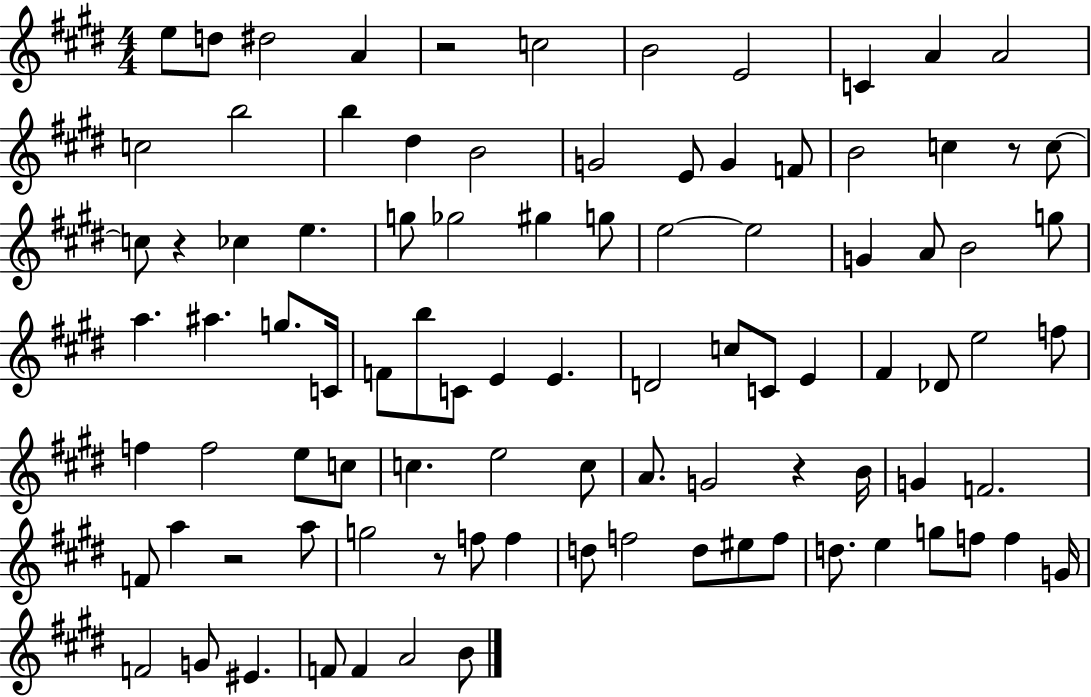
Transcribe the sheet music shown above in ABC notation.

X:1
T:
M:4/4
L:1/8
K:E
e =d ^d4 A2 | z4 =c4 | B4 E4 | =C2 A2 A4 |
=c4 b4 | b2 d2 B4 | =G4 E =G2 =F | B4 =c2 z =c- |
=c z2 _c2 e3 | =g _g4 ^g2 =g | e4- e4 | =G2 A B4 =g |
a3 ^a3 =g3/2 =C/2 | =F b =C E2 E3 | =D4 =c =C E2 | F2 _D e4 =f |
=f2 =f4 e =c | =c3 e4 =c | A3/2 =G4 z2 B/2 | =G2 =F6 |
=F a2 z4 a | =g4 z =f =f2 | =d =f4 =d ^e =f | =d3/2 e2 =g =f =f2 =G/2 |
=F4 =G ^E3 | =F =F2 A4 B |]